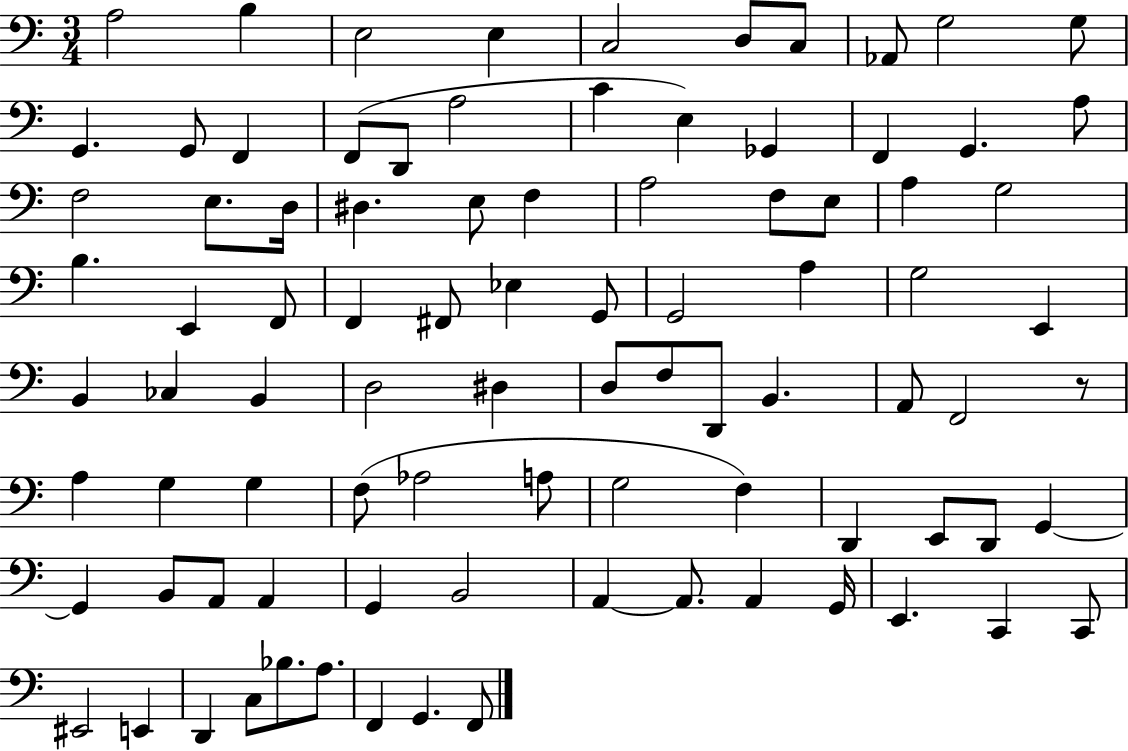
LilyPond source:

{
  \clef bass
  \numericTimeSignature
  \time 3/4
  \key c \major
  a2 b4 | e2 e4 | c2 d8 c8 | aes,8 g2 g8 | \break g,4. g,8 f,4 | f,8( d,8 a2 | c'4 e4) ges,4 | f,4 g,4. a8 | \break f2 e8. d16 | dis4. e8 f4 | a2 f8 e8 | a4 g2 | \break b4. e,4 f,8 | f,4 fis,8 ees4 g,8 | g,2 a4 | g2 e,4 | \break b,4 ces4 b,4 | d2 dis4 | d8 f8 d,8 b,4. | a,8 f,2 r8 | \break a4 g4 g4 | f8( aes2 a8 | g2 f4) | d,4 e,8 d,8 g,4~ | \break g,4 b,8 a,8 a,4 | g,4 b,2 | a,4~ a,8. a,4 g,16 | e,4. c,4 c,8 | \break eis,2 e,4 | d,4 c8 bes8. a8. | f,4 g,4. f,8 | \bar "|."
}